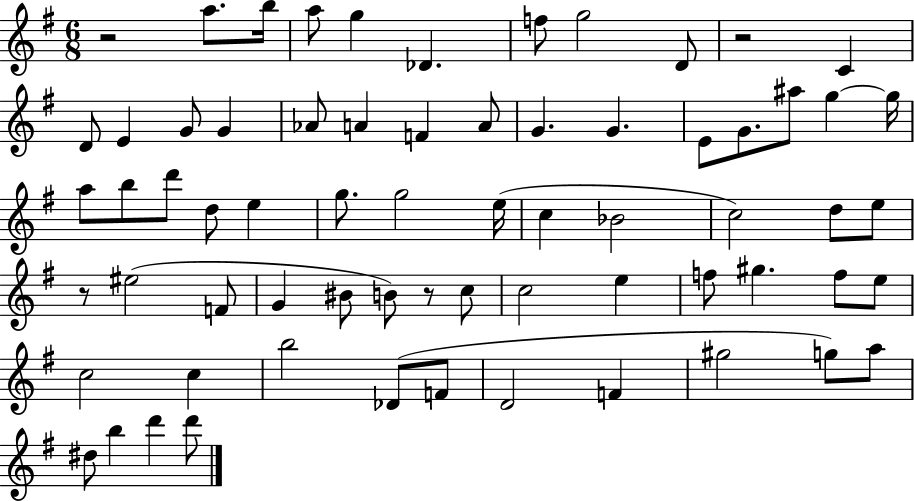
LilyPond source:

{
  \clef treble
  \numericTimeSignature
  \time 6/8
  \key g \major
  r2 a''8. b''16 | a''8 g''4 des'4. | f''8 g''2 d'8 | r2 c'4 | \break d'8 e'4 g'8 g'4 | aes'8 a'4 f'4 a'8 | g'4. g'4. | e'8 g'8. ais''8 g''4~ g''16 | \break a''8 b''8 d'''8 d''8 e''4 | g''8. g''2 e''16( | c''4 bes'2 | c''2) d''8 e''8 | \break r8 eis''2( f'8 | g'4 bis'8 b'8) r8 c''8 | c''2 e''4 | f''8 gis''4. f''8 e''8 | \break c''2 c''4 | b''2 des'8( f'8 | d'2 f'4 | gis''2 g''8) a''8 | \break dis''8 b''4 d'''4 d'''8 | \bar "|."
}